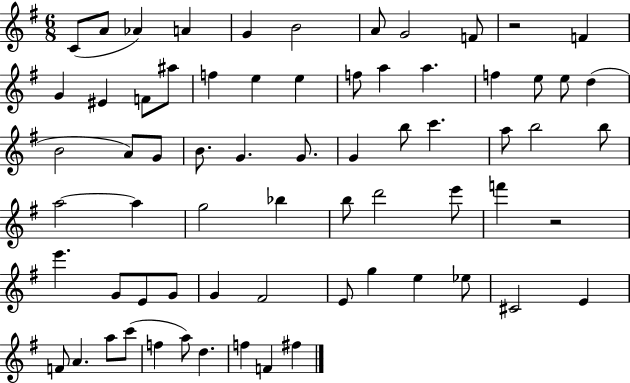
C4/e A4/e Ab4/q A4/q G4/q B4/h A4/e G4/h F4/e R/h F4/q G4/q E#4/q F4/e A#5/e F5/q E5/q E5/q F5/e A5/q A5/q. F5/q E5/e E5/e D5/q B4/h A4/e G4/e B4/e. G4/q. G4/e. G4/q B5/e C6/q. A5/e B5/h B5/e A5/h A5/q G5/h Bb5/q B5/e D6/h E6/e F6/q R/h E6/q. G4/e E4/e G4/e G4/q F#4/h E4/e G5/q E5/q Eb5/e C#4/h E4/q F4/e A4/q. A5/e C6/e F5/q A5/e D5/q. F5/q F4/q F#5/q